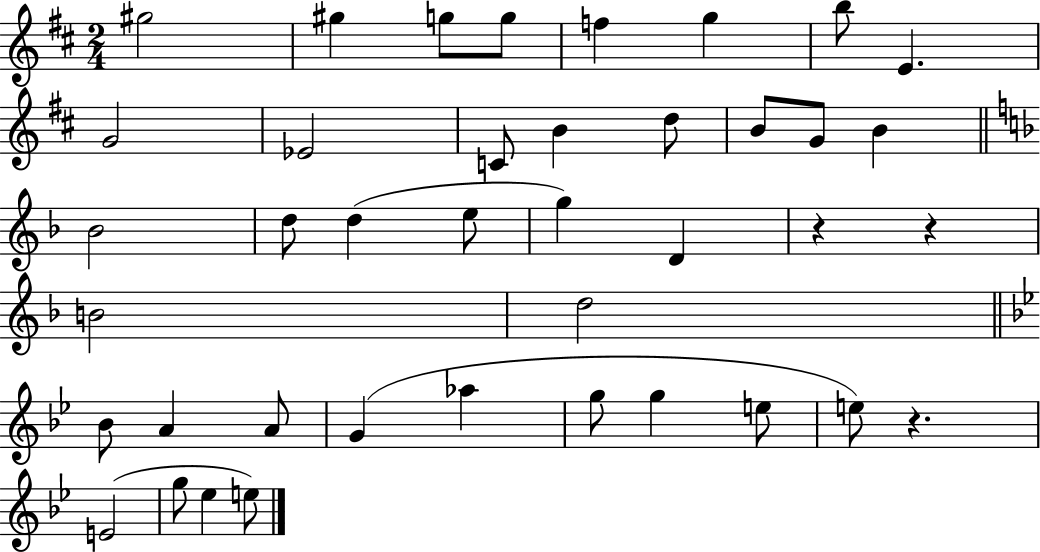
X:1
T:
M:2/4
L:1/8
K:D
^g4 | ^g2 =g =g | =f2 g2 | b E3 |
G4 | _E4 | =C B2 d | B G B2 ||
K:F
B4 | d (d2 e | g2) D2 | z2 z2 |
=B4 | d4 ||
K:Bb
B A2 A | (G2 _a2 | g g2 =e | =e) z3 |
(=E4 | g e2 =e) |]